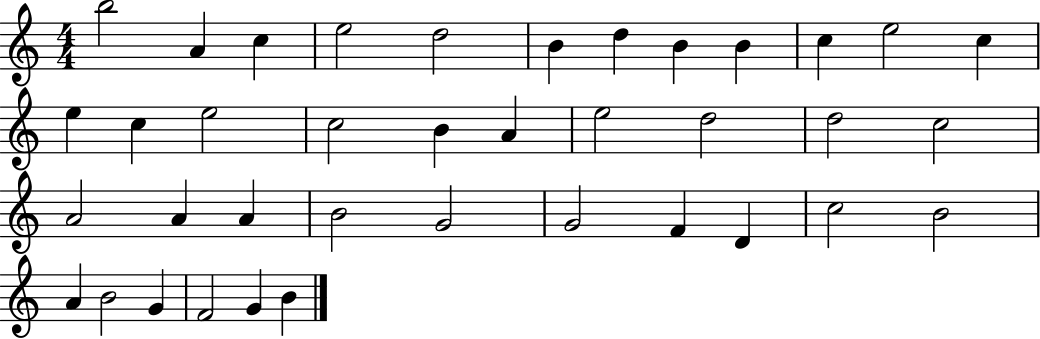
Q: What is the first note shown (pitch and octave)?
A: B5